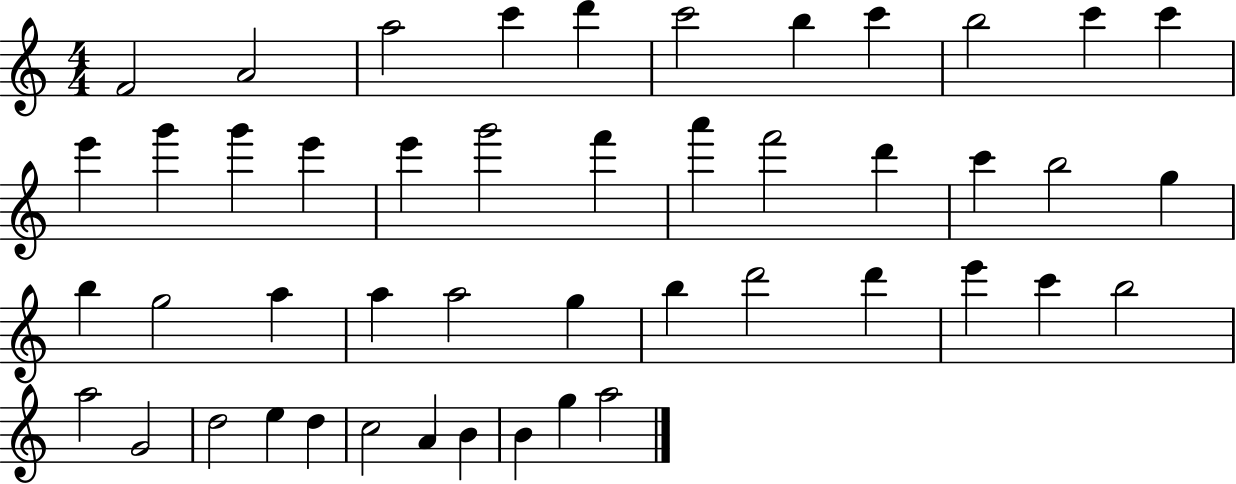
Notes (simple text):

F4/h A4/h A5/h C6/q D6/q C6/h B5/q C6/q B5/h C6/q C6/q E6/q G6/q G6/q E6/q E6/q G6/h F6/q A6/q F6/h D6/q C6/q B5/h G5/q B5/q G5/h A5/q A5/q A5/h G5/q B5/q D6/h D6/q E6/q C6/q B5/h A5/h G4/h D5/h E5/q D5/q C5/h A4/q B4/q B4/q G5/q A5/h